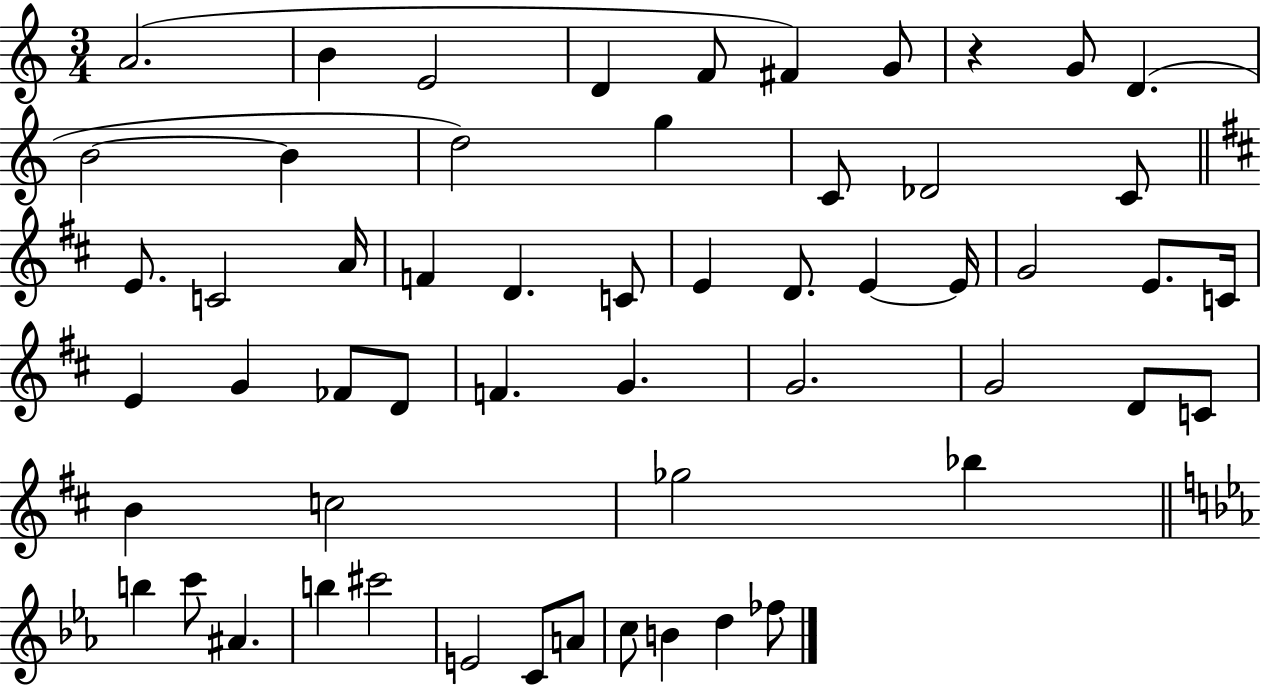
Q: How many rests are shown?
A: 1